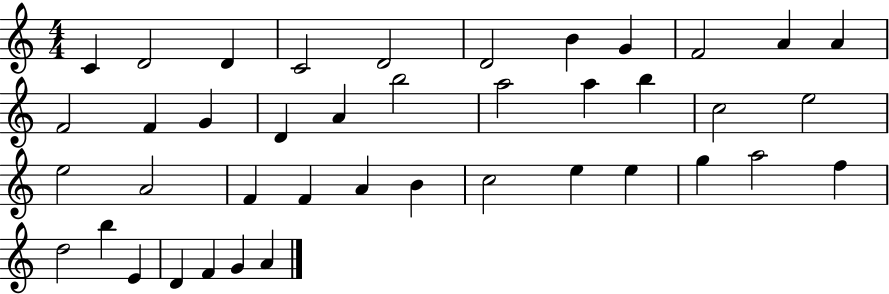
X:1
T:
M:4/4
L:1/8
K:C
C2 D4 D2 | C4 D4 | D4 B2 G2 | F4 A2 A2 |
F4 F2 G2 | D2 A2 b4 | a4 a2 b2 | c4 e4 |
e4 A4 | F2 F2 A2 B2 | c4 e2 e2 | g2 a4 f2 |
d4 b2 E2 | D2 F2 G2 A2 |]